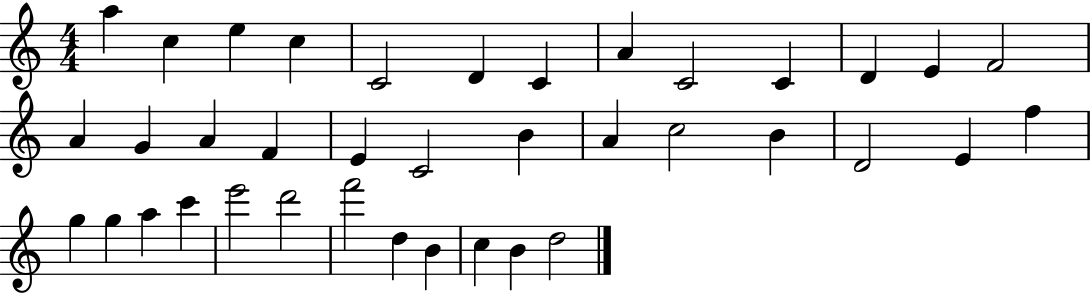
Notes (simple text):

A5/q C5/q E5/q C5/q C4/h D4/q C4/q A4/q C4/h C4/q D4/q E4/q F4/h A4/q G4/q A4/q F4/q E4/q C4/h B4/q A4/q C5/h B4/q D4/h E4/q F5/q G5/q G5/q A5/q C6/q E6/h D6/h F6/h D5/q B4/q C5/q B4/q D5/h